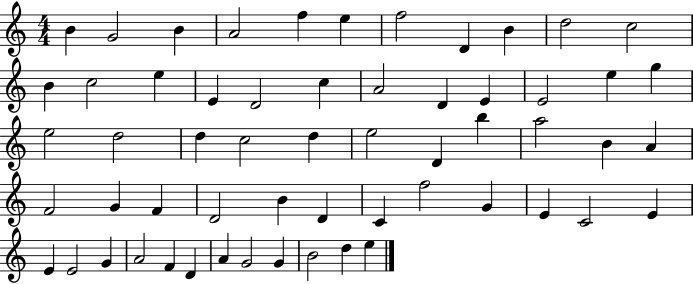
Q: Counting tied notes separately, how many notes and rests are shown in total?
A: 58